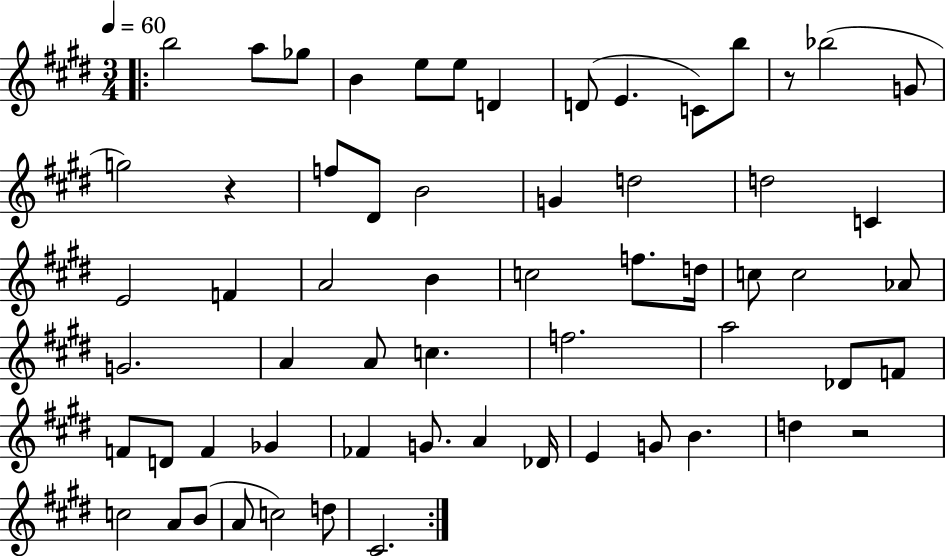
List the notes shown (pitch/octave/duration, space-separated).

B5/h A5/e Gb5/e B4/q E5/e E5/e D4/q D4/e E4/q. C4/e B5/e R/e Bb5/h G4/e G5/h R/q F5/e D#4/e B4/h G4/q D5/h D5/h C4/q E4/h F4/q A4/h B4/q C5/h F5/e. D5/s C5/e C5/h Ab4/e G4/h. A4/q A4/e C5/q. F5/h. A5/h Db4/e F4/e F4/e D4/e F4/q Gb4/q Fb4/q G4/e. A4/q Db4/s E4/q G4/e B4/q. D5/q R/h C5/h A4/e B4/e A4/e C5/h D5/e C#4/h.